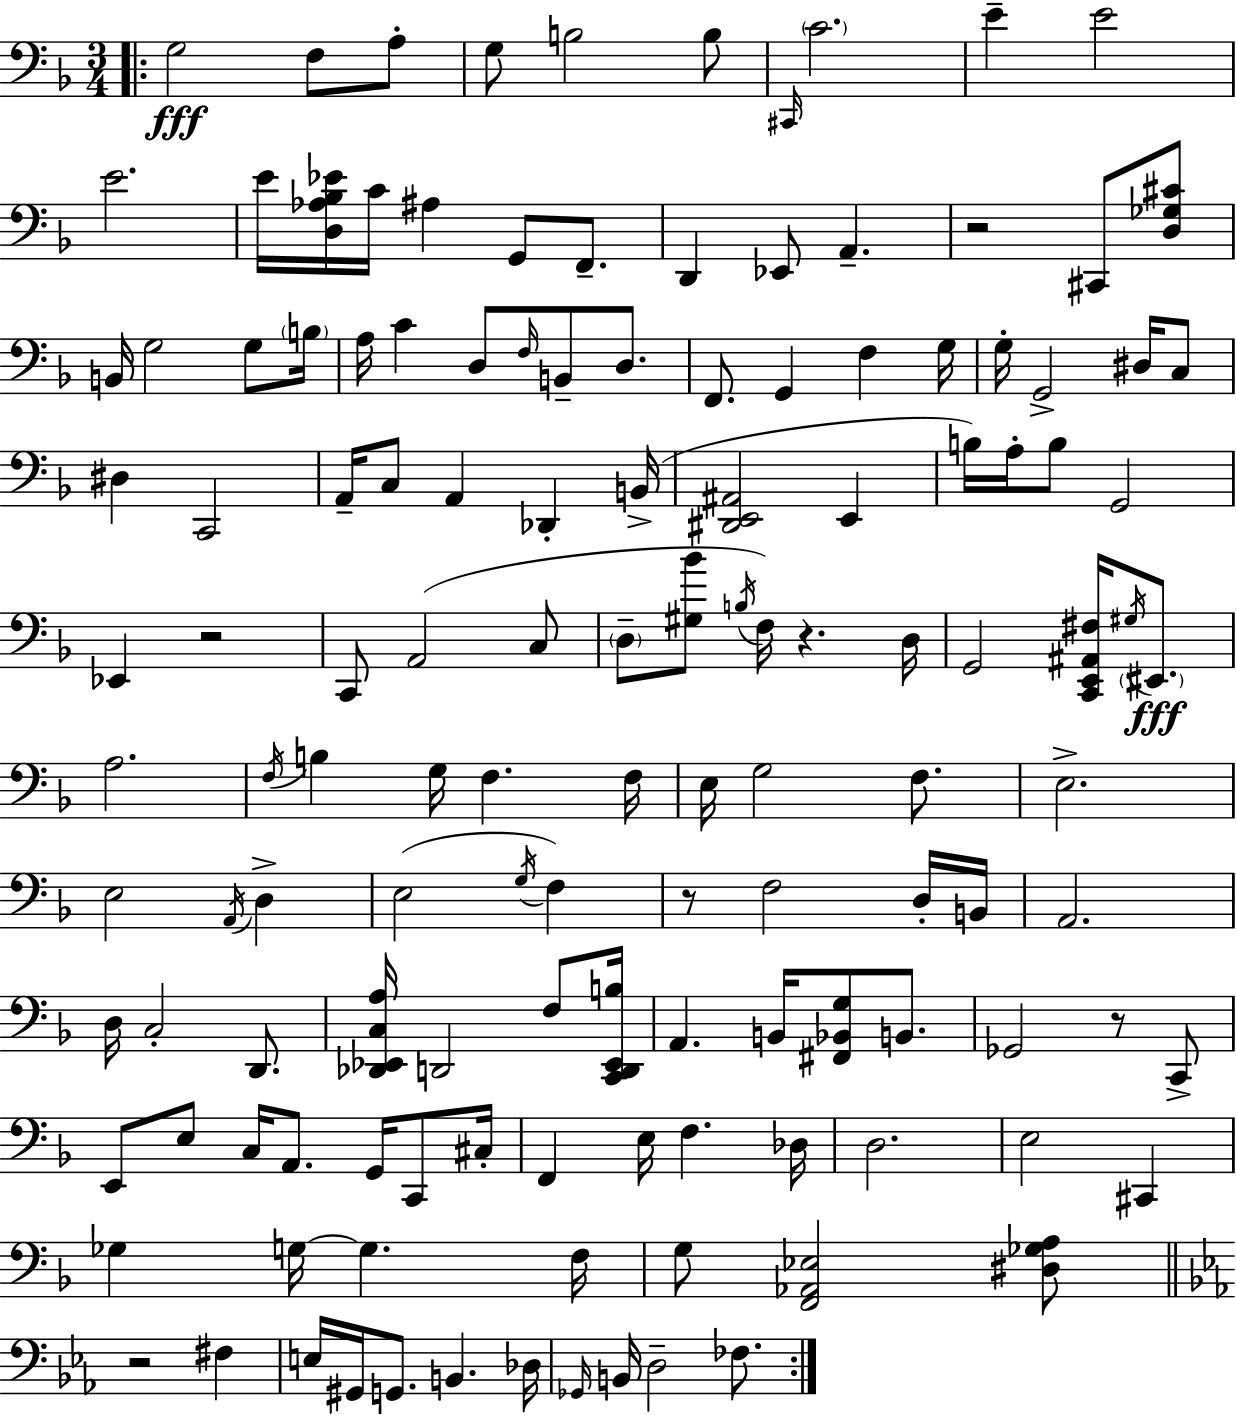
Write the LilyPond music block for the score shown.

{
  \clef bass
  \numericTimeSignature
  \time 3/4
  \key d \minor
  \repeat volta 2 { \bar ".|:" g2\fff f8 a8-. | g8 b2 b8 | \grace { cis,16 } \parenthesize c'2. | e'4-- e'2 | \break e'2. | e'16 <d aes bes ees'>16 c'16 ais4 g,8 f,8.-- | d,4 ees,8 a,4.-- | r2 cis,8 <d ges cis'>8 | \break b,16 g2 g8 \parenthesize b16 | a16 c'4 d8 \grace { f16 } b,8-- d8. | f,8. g,4 f4 g16 | g16-. g,2-> dis16 c8 | \break dis4 c,2 | a,16-- c8 a,4 des,4-. b,16->( | <dis, e, ais,>2 e,4 | b16) a16-. b8 g,2 | \break ees,4 r2 | c,8 a,2( c8 | \parenthesize d8-- <gis bes'>8 \acciaccatura { b16 }) f16 r4. d16 | g,2 <c, e, ais, fis>16 \acciaccatura { gis16 } \parenthesize eis,8.\fff | \break a2. | \acciaccatura { f16 } b4 g16 f4. f16 | e16 g2 f8. | e2.-> | \break e2 \acciaccatura { a,16 } d4-> | e2( \acciaccatura { g16 } f4) | r8 f2 d16-. b,16 | a,2. | \break d16 c2-. d,8. | <des, ees, c a>16 d,2 f8 <c, d, ees, b>16 | a,4. b,16 <fis, bes, g>8 b,8. | ges,2 r8 c,8-> | \break e,8 e8 c16 a,8. g,16 c,8 cis16-. | f,4 e16 f4. des16 | d2. | e2 cis,4 | \break ges4 g16~ g4. f16 | g8 <f, aes, ees>2 <dis ges a>8 | \bar "||" \break \key ees \major r2 fis4 | e16 gis,16 g,8. b,4. des16 | \grace { ges,16 } b,16 d2-- fes8. | }
}